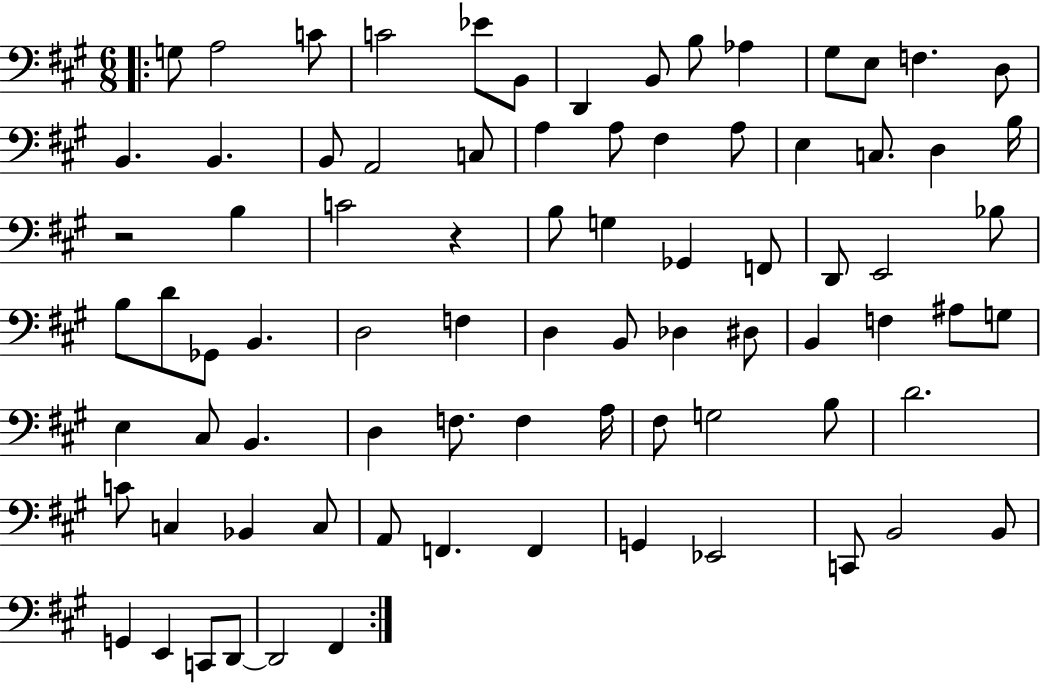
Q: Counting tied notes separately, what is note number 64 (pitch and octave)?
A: Bb2